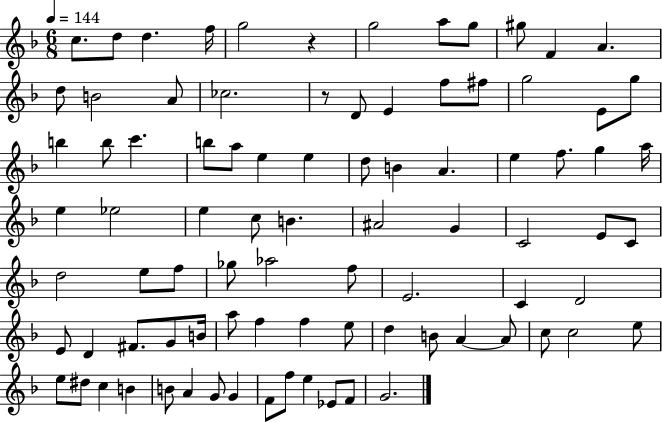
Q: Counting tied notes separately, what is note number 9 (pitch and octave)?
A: G#5